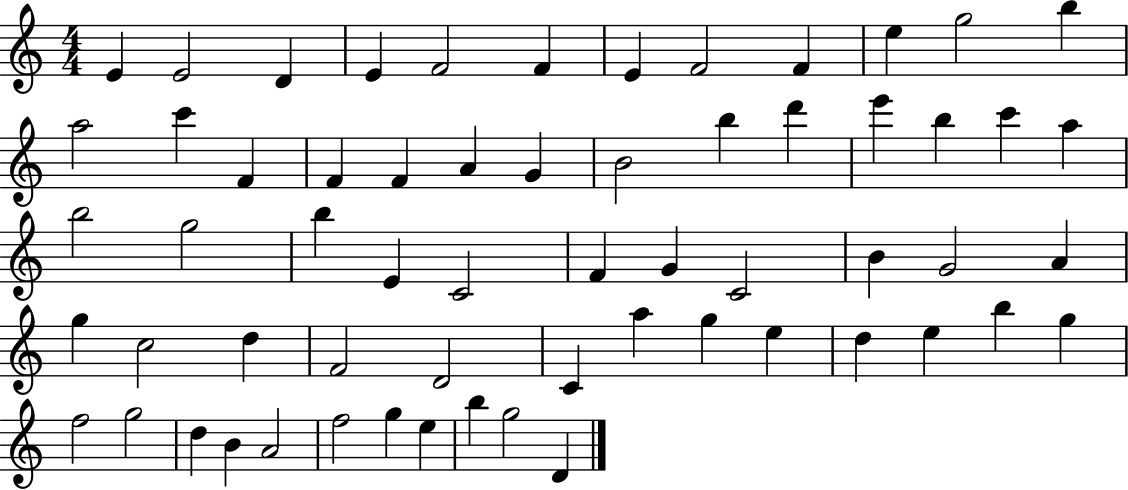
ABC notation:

X:1
T:
M:4/4
L:1/8
K:C
E2 E4 D2 | E2 F4 F2 | E2 F4 F2 | e2 g4 b2 |
a4 c'2 F2 | F2 F2 A2 G2 | B4 b2 d'2 | e'2 b2 c'2 a2 |
b4 g4 | b2 E2 C4 | F2 G2 C4 | B2 G4 A2 |
g2 c4 d2 | F4 D4 | C2 a2 g2 e2 | d2 e2 b2 g2 |
f4 g4 | d2 B2 A4 | f4 g2 e2 | b2 g4 D2 |]